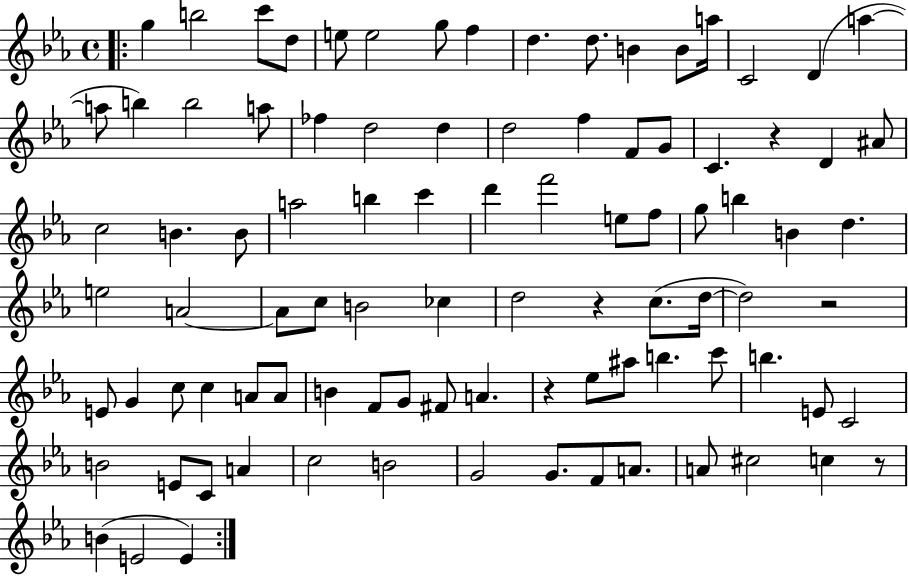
{
  \clef treble
  \time 4/4
  \defaultTimeSignature
  \key ees \major
  \repeat volta 2 { \bar ".|:" g''4 b''2 c'''8 d''8 | e''8 e''2 g''8 f''4 | d''4. d''8. b'4 b'8 a''16 | c'2 d'4( a''4~ | \break a''8 b''4) b''2 a''8 | fes''4 d''2 d''4 | d''2 f''4 f'8 g'8 | c'4. r4 d'4 ais'8 | \break c''2 b'4. b'8 | a''2 b''4 c'''4 | d'''4 f'''2 e''8 f''8 | g''8 b''4 b'4 d''4. | \break e''2 a'2~ | a'8 c''8 b'2 ces''4 | d''2 r4 c''8.( d''16~ | d''2) r2 | \break e'8 g'4 c''8 c''4 a'8 a'8 | b'4 f'8 g'8 fis'8 a'4. | r4 ees''8 ais''8 b''4. c'''8 | b''4. e'8 c'2 | \break b'2 e'8 c'8 a'4 | c''2 b'2 | g'2 g'8. f'8 a'8. | a'8 cis''2 c''4 r8 | \break b'4( e'2 e'4) | }
}